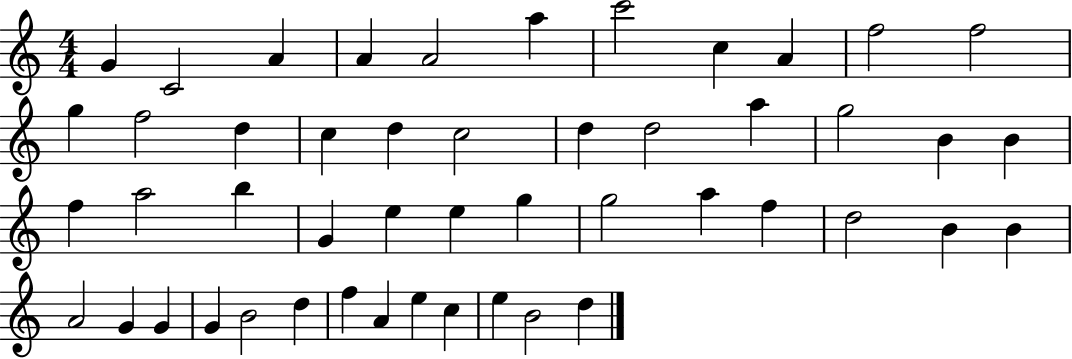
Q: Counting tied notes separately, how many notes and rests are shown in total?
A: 49